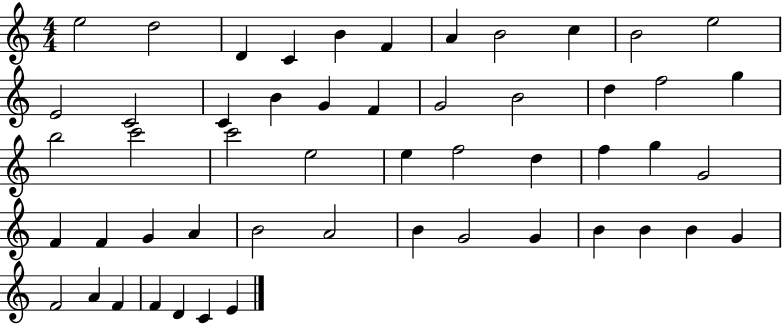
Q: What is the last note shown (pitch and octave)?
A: E4